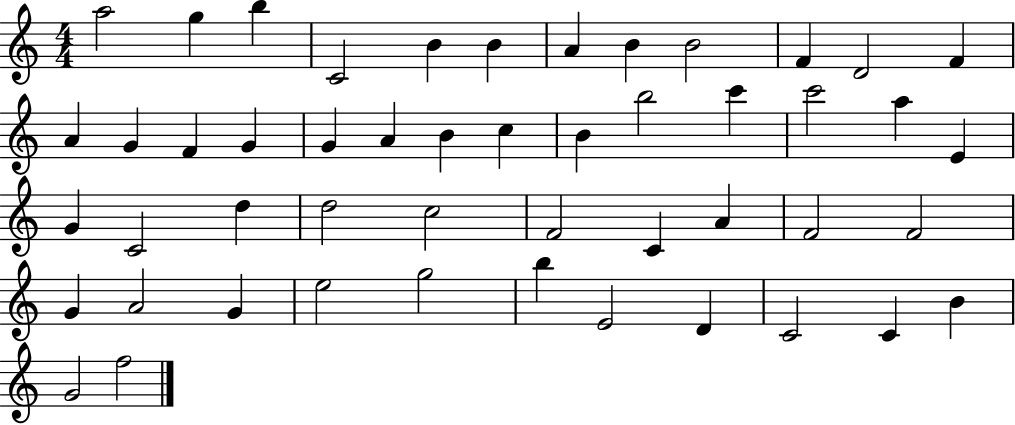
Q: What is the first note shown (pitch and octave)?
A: A5